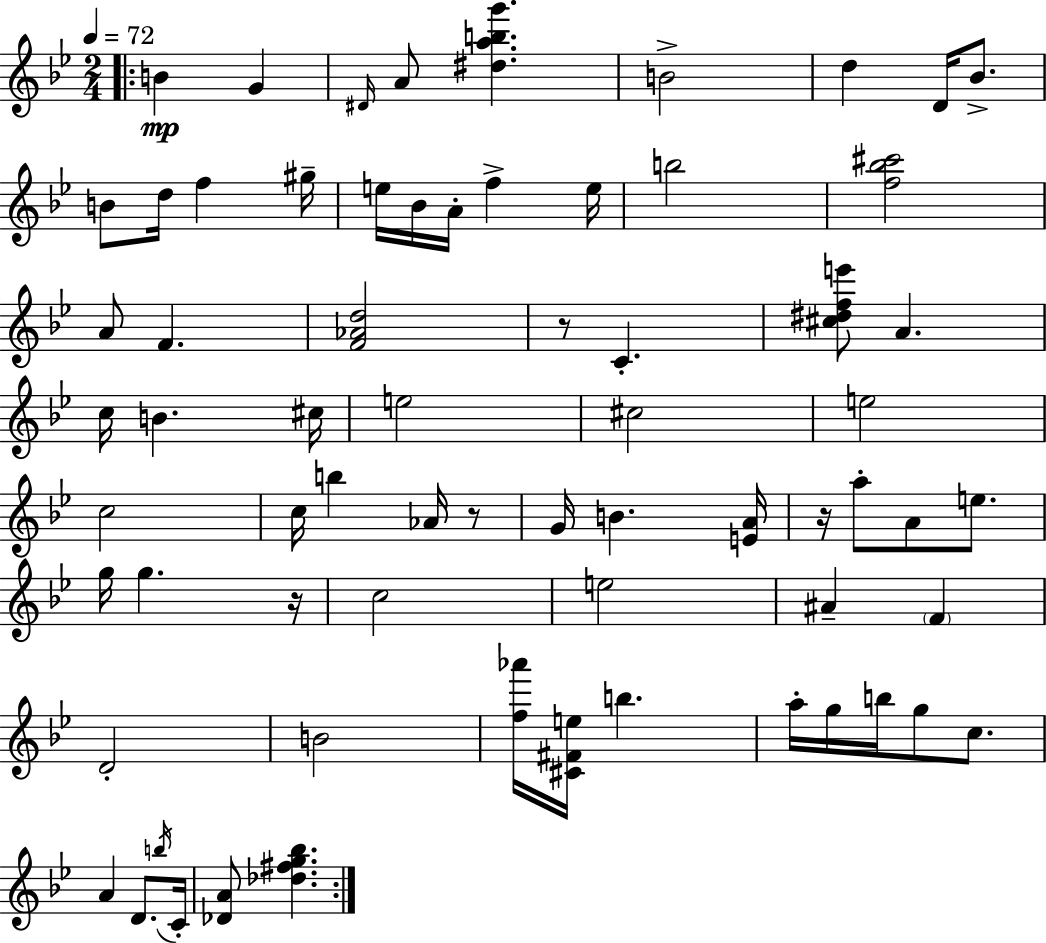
{
  \clef treble
  \numericTimeSignature
  \time 2/4
  \key g \minor
  \tempo 4 = 72
  \repeat volta 2 { \bar ".|:" b'4\mp g'4 | \grace { dis'16 } a'8 <dis'' a'' b'' g'''>4. | b'2-> | d''4 d'16 bes'8.-> | \break b'8 d''16 f''4 gis''16-- | e''16 bes'16 a'16-. f''4-> e''16 | b''2 | <f'' bes'' cis'''>2 | \break a'8 f'4. | <f' aes' d''>2 | r8 c'4.-. | <cis'' dis'' f'' e'''>8 a'4. | \break c''16 b'4. cis''16 | e''2 | cis''2 | e''2 | \break c''2 | c''16 b''4 aes'16 r8 | g'16 b'4. <e' a'>16 | r16 a''8-. a'8 e''8. | \break g''16 g''4. r16 | c''2 | e''2 | ais'4-- \parenthesize f'4 | \break d'2-. | b'2 | <f'' aes'''>16 <cis' fis' e''>16 b''4. | a''16-. g''16 b''16 g''8 c''8. | \break a'4 d'8. \acciaccatura { b''16 } c'16-. | <des' a'>8 <des'' fis'' g'' bes''>4. | }
}